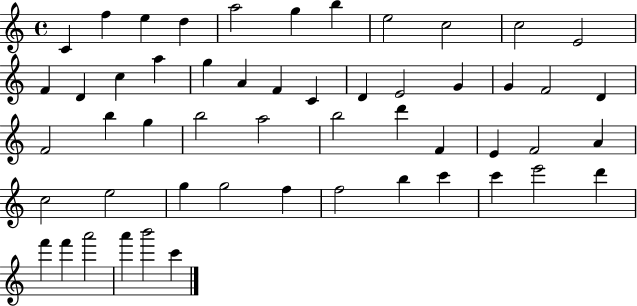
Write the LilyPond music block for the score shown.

{
  \clef treble
  \time 4/4
  \defaultTimeSignature
  \key c \major
  c'4 f''4 e''4 d''4 | a''2 g''4 b''4 | e''2 c''2 | c''2 e'2 | \break f'4 d'4 c''4 a''4 | g''4 a'4 f'4 c'4 | d'4 e'2 g'4 | g'4 f'2 d'4 | \break f'2 b''4 g''4 | b''2 a''2 | b''2 d'''4 f'4 | e'4 f'2 a'4 | \break c''2 e''2 | g''4 g''2 f''4 | f''2 b''4 c'''4 | c'''4 e'''2 d'''4 | \break f'''4 f'''4 a'''2 | a'''4 b'''2 c'''4 | \bar "|."
}